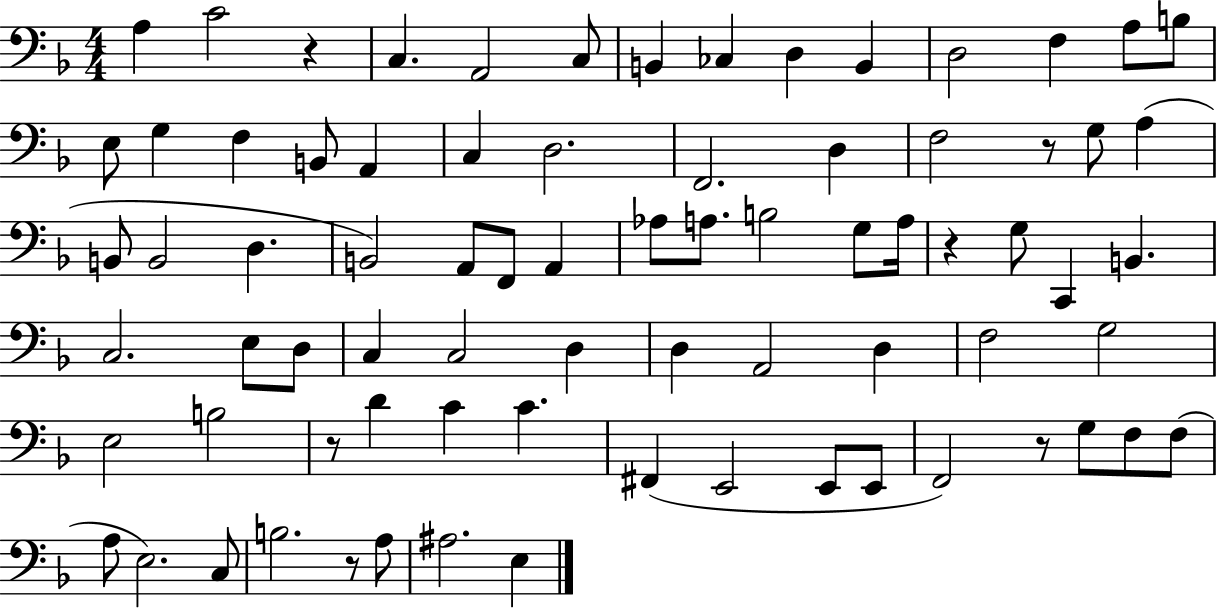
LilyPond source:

{
  \clef bass
  \numericTimeSignature
  \time 4/4
  \key f \major
  a4 c'2 r4 | c4. a,2 c8 | b,4 ces4 d4 b,4 | d2 f4 a8 b8 | \break e8 g4 f4 b,8 a,4 | c4 d2. | f,2. d4 | f2 r8 g8 a4( | \break b,8 b,2 d4. | b,2) a,8 f,8 a,4 | aes8 a8. b2 g8 a16 | r4 g8 c,4 b,4. | \break c2. e8 d8 | c4 c2 d4 | d4 a,2 d4 | f2 g2 | \break e2 b2 | r8 d'4 c'4 c'4. | fis,4( e,2 e,8 e,8 | f,2) r8 g8 f8 f8( | \break a8 e2.) c8 | b2. r8 a8 | ais2. e4 | \bar "|."
}